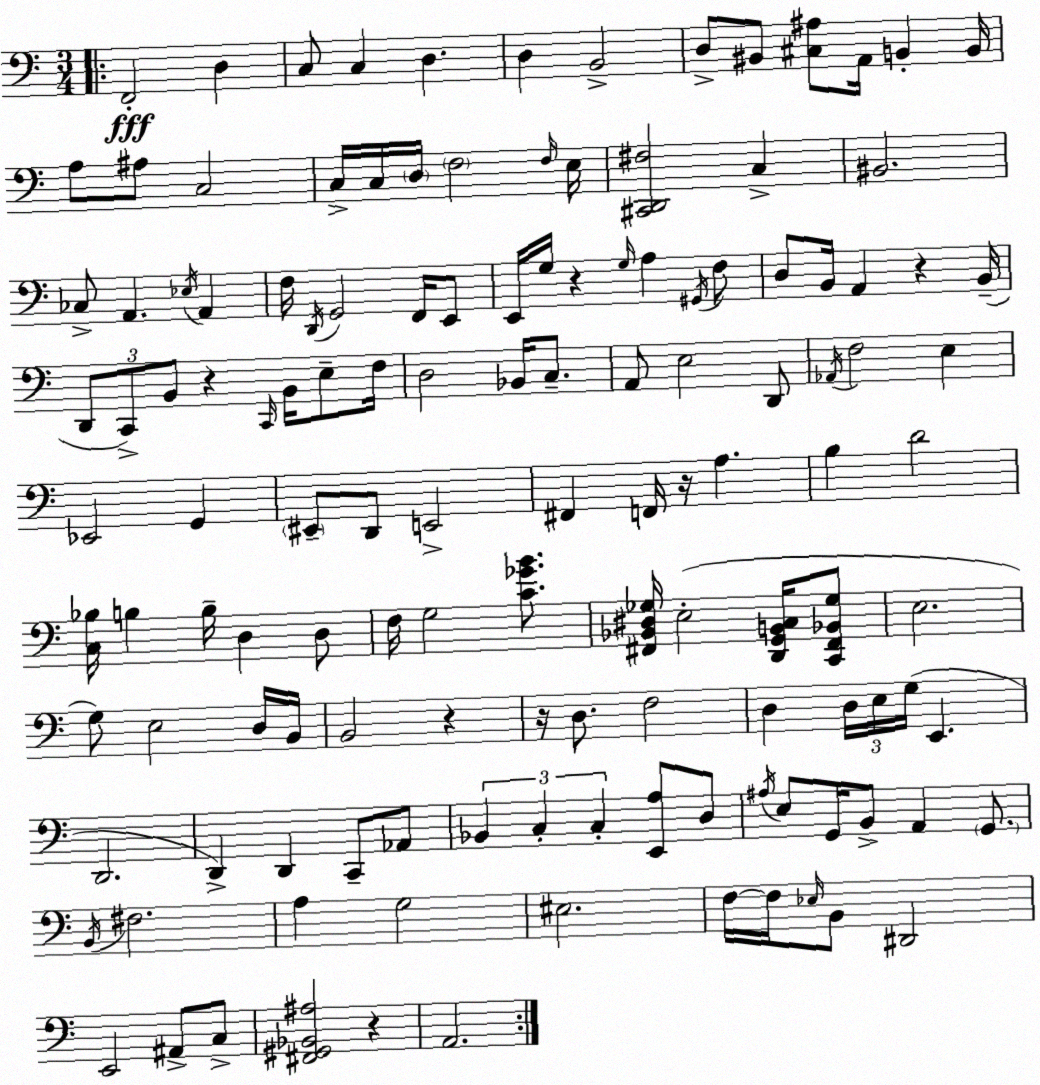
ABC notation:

X:1
T:
M:3/4
L:1/8
K:C clef=bass
|: !fff!.F,,4 D,2 | C, C,2 D,3 | D,2 !accent!B,,4 | !accent!D, ^B,, [^C,^A,] =A,,/2 .=B,,2 =B,,/2 |
A, ^A, C,4 | !accent!C,/2 C,/2 D,/2 F,4 {F,/2} E,/2 | [^C,,D,,^F,]4 !accent!=C,2 | ^B,,6 |
!accent!_C, A,,3 {/_E,/2} A,,2 | F,/2 {/D,,/2} G,,4 F,,/2 E,, | E,,/2 G,/2 z2 {G,/2} A,2 {/^G,,/2} F, | D, B,,/2 A,,2 z2 (!tenuto!B,,/2 |
(3D,, !accent!C,,) B,, z2 {C,,/2} B,,/2 !tenuto!E, F,/2 | D,4 _B,,/2 !tenuto!C,3/2 | A,, E,4 D,, | {/_A,,/2} F,4 E,2 |
_E,,4 G,,2 | !tenuto!^E,, D,, !accent!=E,,4 | ^F,,2 =F,,/2 z/2 A,3 | B,2 D4 |
[C,_B,]/2 =B,2 !tenuto!=B,/2 D,2 D, | F,/2 G,4 [C_GB]3/2 | [^F,,_B,,^D,_G,]/2 (.E,4 [=D,,=G,,=B,,C,]/2 [C,,^F,,_B,,_G,] | E,6 |
G,) E,4 D,/2 B,,/2 | B,,4 z2 | z/2 D,3/2 F,4 | D,2 (3D,/2 E,/2 (G,/2 E,,3 |
D,,6 | !accent!D,,2) D,,2 !tenuto!C,, _A,, | (3_B,,2 .C,2 .C,2 [E,,A,] D, | {/^A,/2} E, G,,/2 !accent!B,, =A,,2 G,,3/2 |
{/B,,/2} ^F,6 | A,2 G,4 | ^E,6 | F,/2- F,/2 {_E,/2} B,, ^D,,4 |
E,,4 !accent!^A,, !accent!C, | [^F,,^G,,_B,,^A,]4 z2 | A,,6 :|